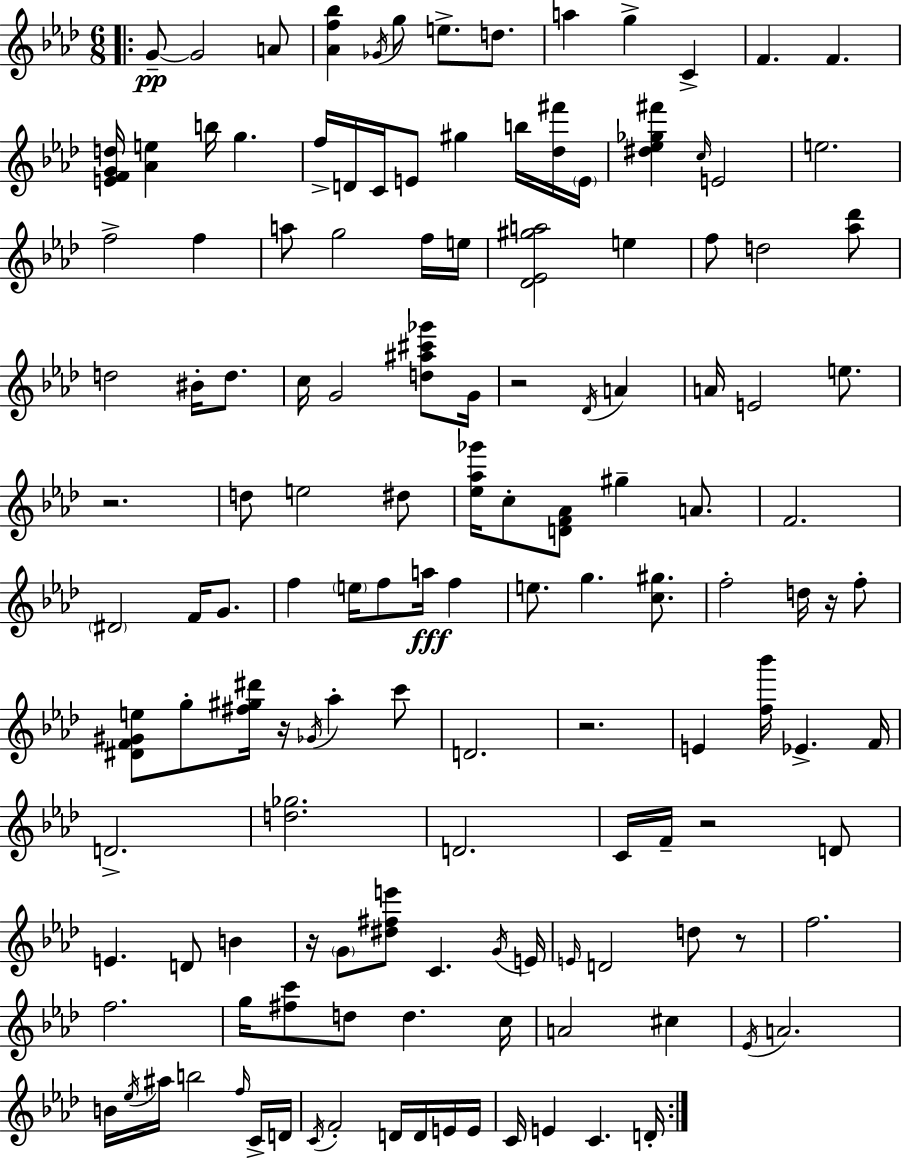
G4/e G4/h A4/e [Ab4,F5,Bb5]/q {Gb4/s} G5/e E5/e. D5/e. A5/q G5/q C4/q F4/q. F4/q. [E4,F4,G4,D5]/s [Ab4,E5]/q B5/s G5/q. F5/s D4/s C4/s E4/e G#5/q B5/s [Db5,F#6]/s E4/s [D#5,Eb5,Gb5,F#6]/q {C5/s} E4/h E5/h. F5/h F5/q A5/e G5/h F5/s E5/s [Db4,Eb4,G#5,A5]/h E5/q F5/e D5/h [Ab5,Db6]/e D5/h B#4/s D5/e. C5/s G4/h [D5,A#5,C#6,Gb6]/e G4/s R/h {Db4/s} A4/q A4/s E4/h E5/e. R/h. D5/e E5/h D#5/e [Eb5,Ab5,Gb6]/s C5/e [D4,F4,Ab4]/e G#5/q A4/e. F4/h. D#4/h F4/s G4/e. F5/q E5/s F5/e A5/s F5/q E5/e. G5/q. [C5,G#5]/e. F5/h D5/s R/s F5/e [D#4,F4,G#4,E5]/e G5/e [F#5,G#5,D#6]/s R/s {Gb4/s} Ab5/q C6/e D4/h. R/h. E4/q [F5,Bb6]/s Eb4/q. F4/s D4/h. [D5,Gb5]/h. D4/h. C4/s F4/s R/h D4/e E4/q. D4/e B4/q R/s G4/e [D#5,F#5,E6]/e C4/q. {G4/s} E4/s {E4/s} D4/h D5/e R/e F5/h. F5/h. G5/s [F#5,C6]/e D5/e D5/q. C5/s A4/h C#5/q {Eb4/s} A4/h. B4/s {Eb5/s} A#5/s B5/h {F5/s} C4/s D4/s {C4/s} F4/h D4/s D4/s E4/s E4/s C4/s E4/q C4/q. D4/s